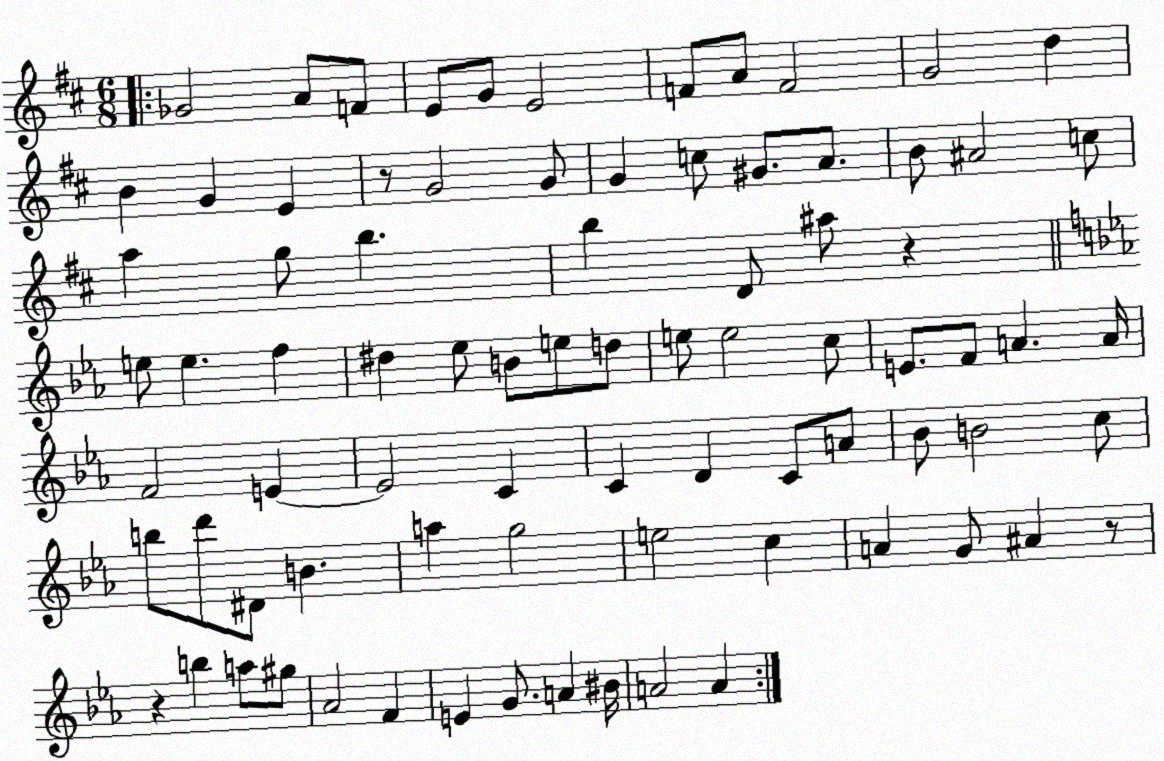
X:1
T:
M:6/8
L:1/8
K:D
|: _G4 A =F | E G E4 | =F A =F4 | G4 d2 |
B2 G2 E2 | z G4 G | G2 =c ^G3/2 A3/2 | B ^A4 =c |
a2 g b3 | b2 D ^a z2 ||
K:Eb
=e =e3 f2 | ^d2 e =B =e =d | =e =e4 c | =E3/2 F =A3 =A/2 |
F4 =E2- | =E4 C2 | C2 D2 C =A | B =B4 c |
=b d' ^D =B3 | =a2 g4 | =e4 c2 | =A2 G ^A2 z |
z2 =b2 =a ^g | A4 F2 | =E2 G3/2 =A2 ^B/2 | =A4 =A2 :|